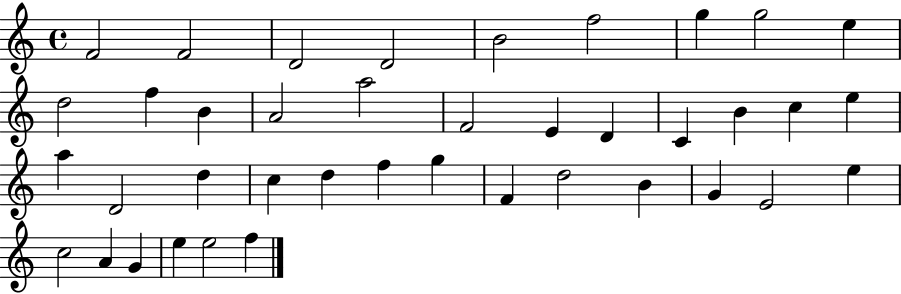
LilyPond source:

{
  \clef treble
  \time 4/4
  \defaultTimeSignature
  \key c \major
  f'2 f'2 | d'2 d'2 | b'2 f''2 | g''4 g''2 e''4 | \break d''2 f''4 b'4 | a'2 a''2 | f'2 e'4 d'4 | c'4 b'4 c''4 e''4 | \break a''4 d'2 d''4 | c''4 d''4 f''4 g''4 | f'4 d''2 b'4 | g'4 e'2 e''4 | \break c''2 a'4 g'4 | e''4 e''2 f''4 | \bar "|."
}